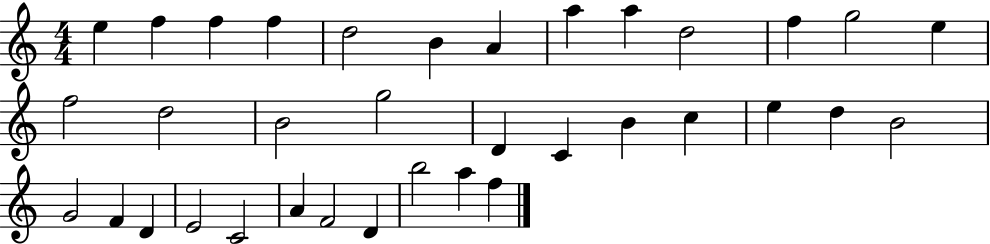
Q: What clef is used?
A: treble